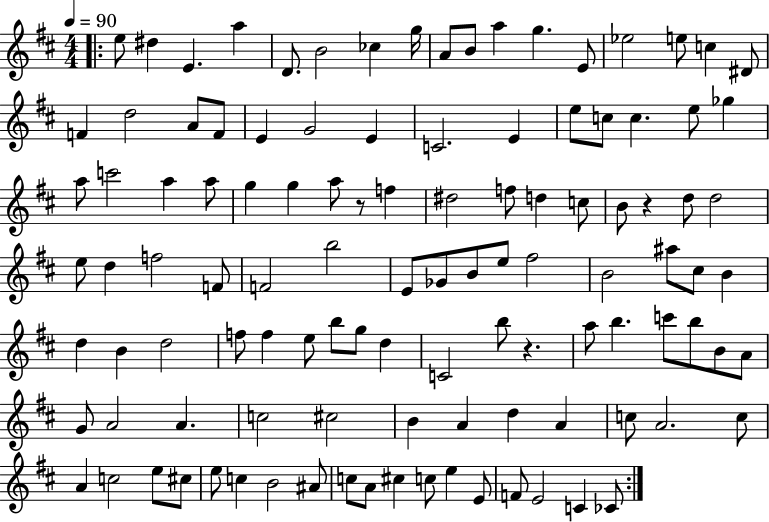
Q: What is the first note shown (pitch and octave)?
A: E5